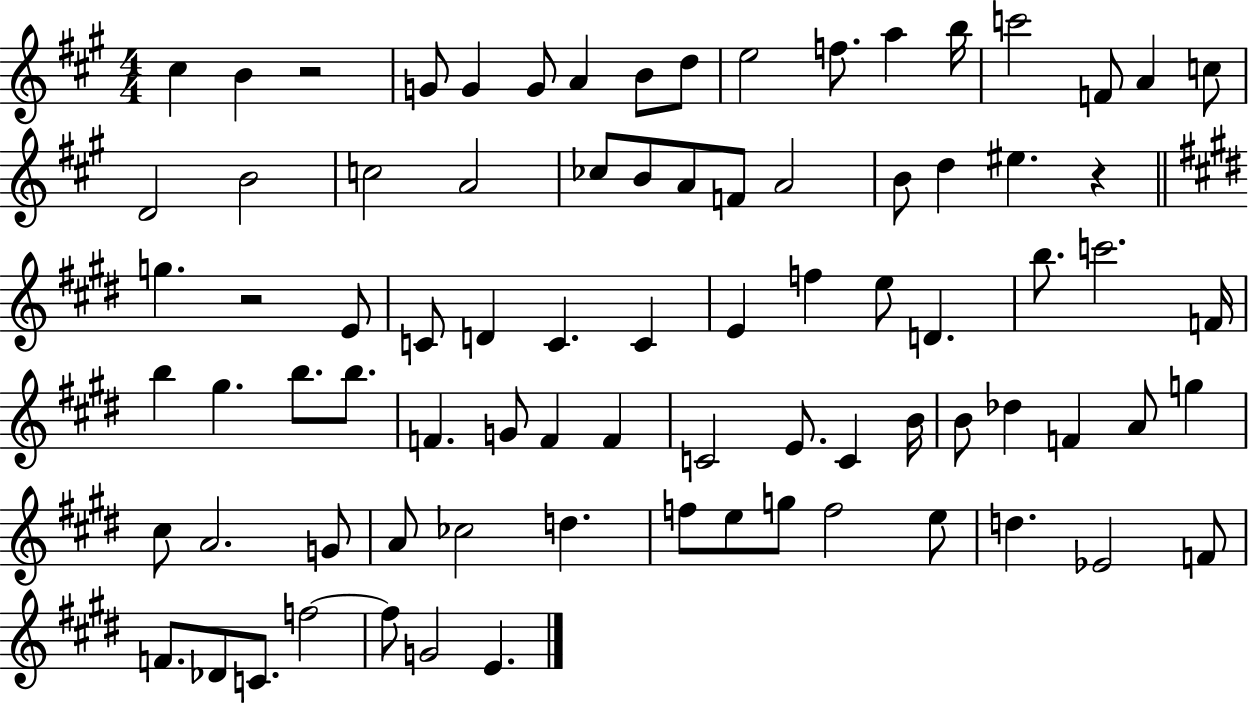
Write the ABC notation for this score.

X:1
T:
M:4/4
L:1/8
K:A
c2 B2 z4 | =G =G2 =G A2 B d | e4 =f3/2 a2 b/2 | =c'4 =F A2 =c |
D4 B4 | =c4 A4 | _c B A =F A4 | B d2 ^e3 z2 ||
K:E
=g3 z4 E | =C =D2 =C3 =C2 | E2 =f2 e =D3 | b3/2 =c'6 =F/2 |
b2 g3 b3/2 b3/2 | =F3 =G =F2 =F2 | =C4 E3/2 =C2 B/2 | B _d2 =F2 A =g2 |
c A6 =G | A _c4 =d3 | =f e =g =f4 e | =d3 _E4 =F |
=F3/2 _D =C3/2 =f4- | =f =G4 E3 |]